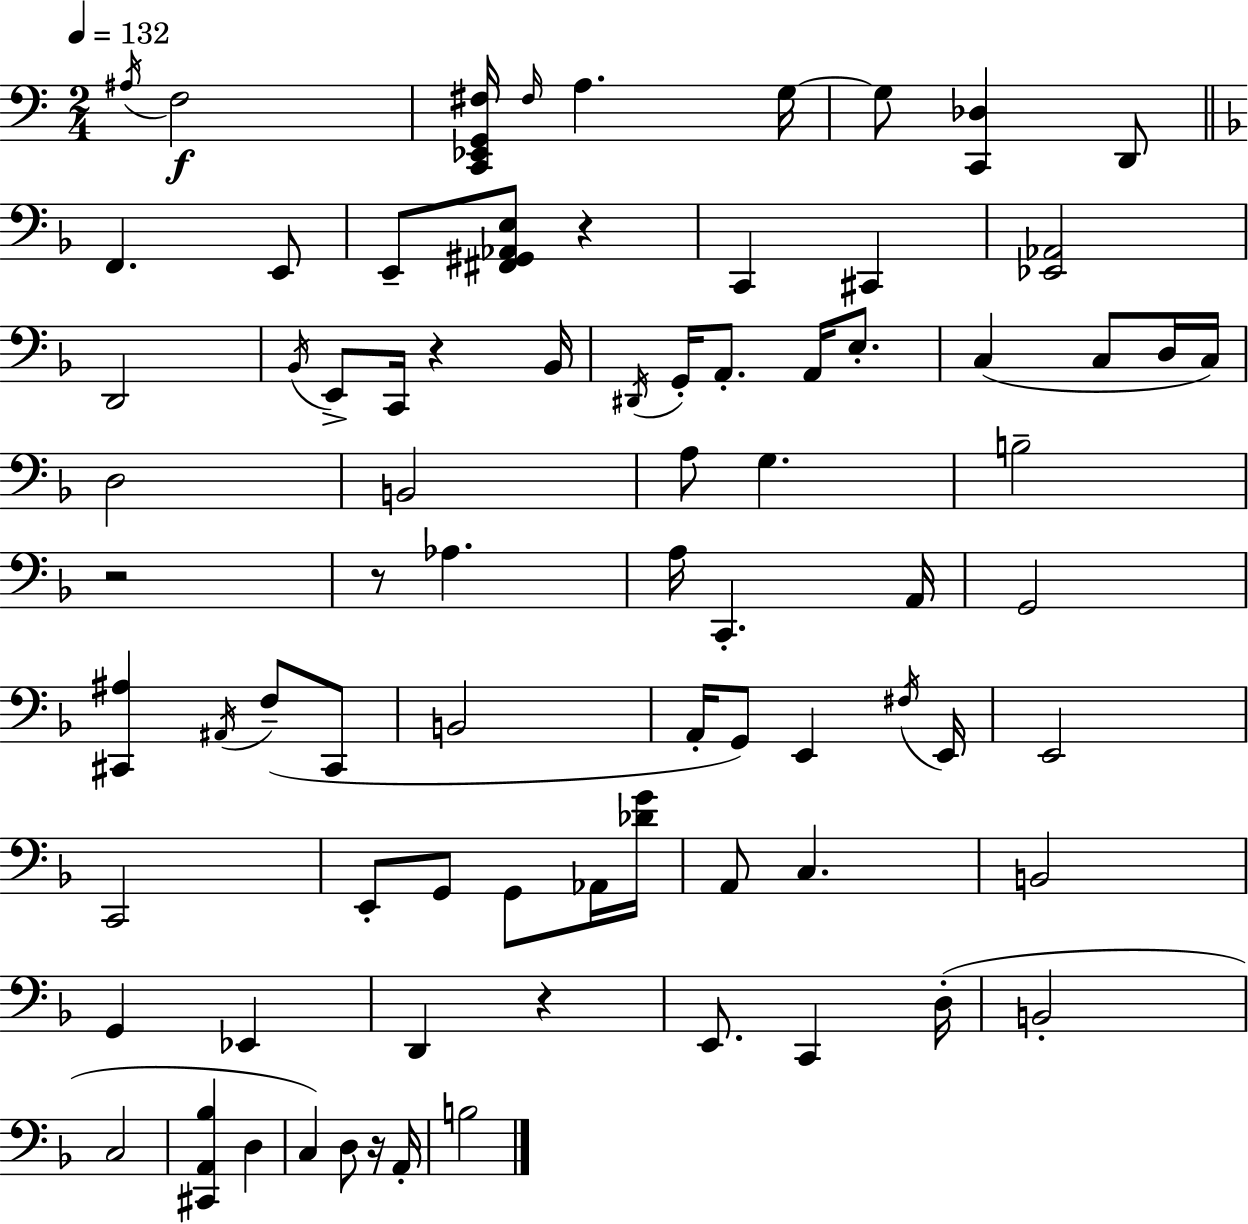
{A#3/s} F3/h [C2,Eb2,G2,F#3]/s {F#3/s} A3/q. G3/s G3/e [C2,Db3]/q D2/e F2/q. E2/e E2/e [F#2,G#2,Ab2,E3]/e R/q C2/q C#2/q [Eb2,Ab2]/h D2/h {Bb2/s} E2/e C2/s R/q Bb2/s {D#2/s} G2/s A2/e. A2/s E3/e. C3/q C3/e D3/s C3/s D3/h B2/h A3/e G3/q. B3/h R/h R/e Ab3/q. A3/s C2/q. A2/s G2/h [C#2,A#3]/q {A#2/s} F3/e C#2/e B2/h A2/s G2/e E2/q {F#3/s} E2/s E2/h C2/h E2/e G2/e G2/e Ab2/s [Db4,G4]/s A2/e C3/q. B2/h G2/q Eb2/q D2/q R/q E2/e. C2/q D3/s B2/h C3/h [C#2,A2,Bb3]/q D3/q C3/q D3/e R/s A2/s B3/h